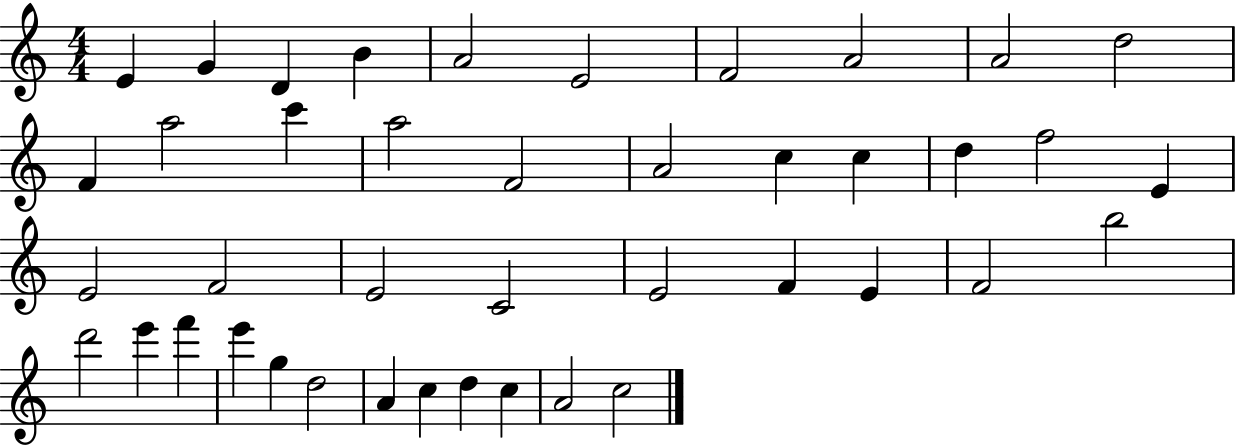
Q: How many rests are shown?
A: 0